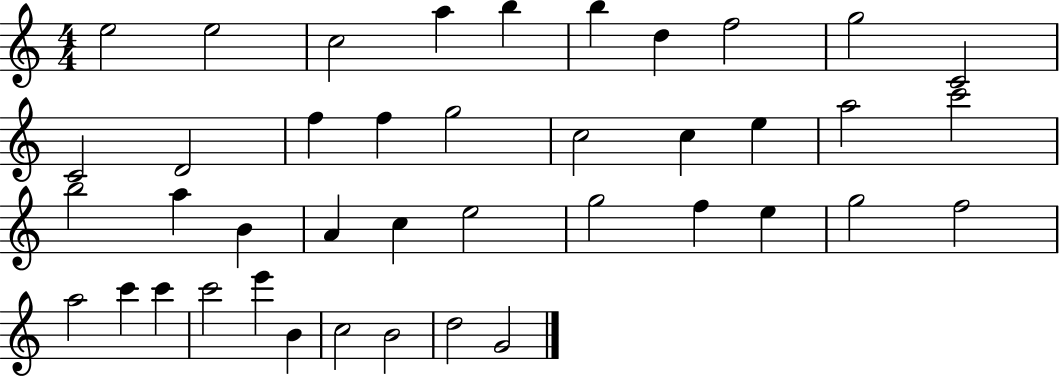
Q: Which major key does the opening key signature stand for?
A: C major